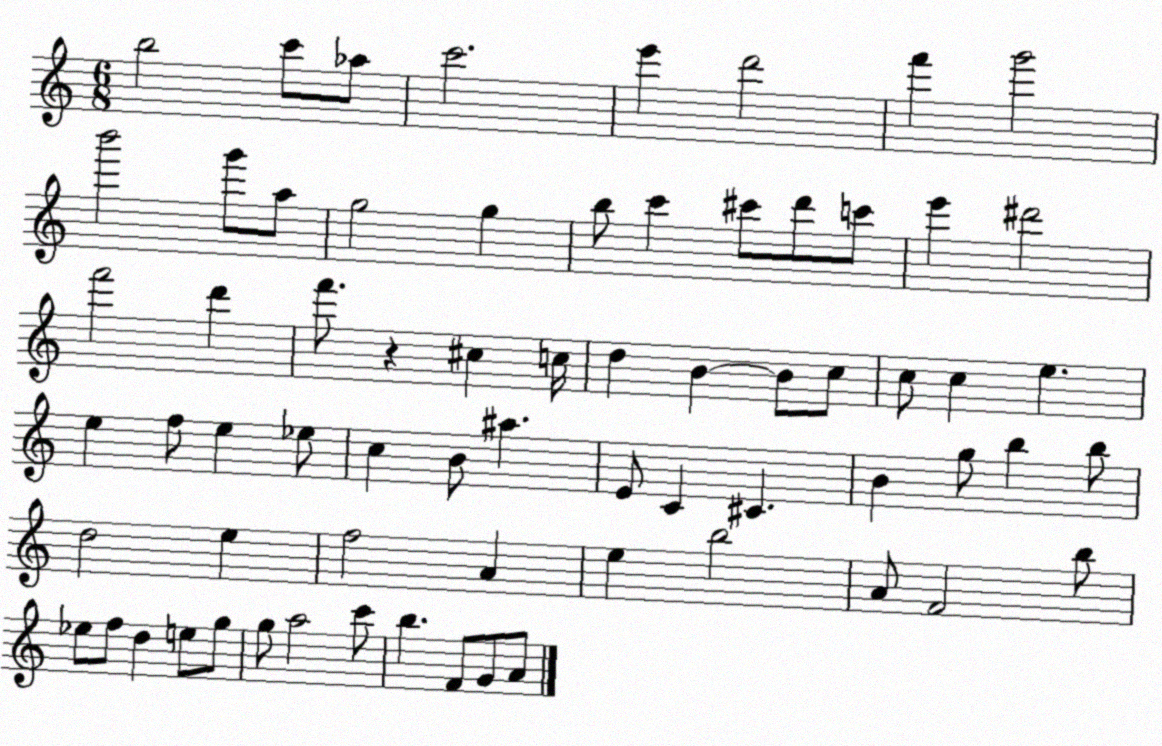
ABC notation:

X:1
T:
M:6/8
L:1/8
K:C
b4 c' _a | c'6 | e'2 d'4 | f'2 g'4 |
b'4 g' a | g4 g2 | b c'2 ^c' d' =c' | e'2 ^d'4 |
f'4 d'2 | f'3/2 z2 ^c2 =c/2 | d2 B2- B c | c c2 e3 |
e2 f e2 _e | c2 B ^a3 | E C2 ^C3 | B2 g b2 b |
d4 e2 | f4 A2 | e2 b4 | A F4 b |
_e f d2 =e g | g a4 c' | b3 F G A |]